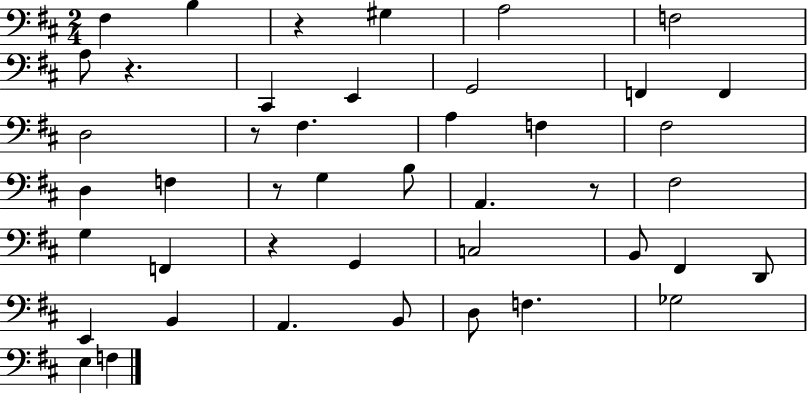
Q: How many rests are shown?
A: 6